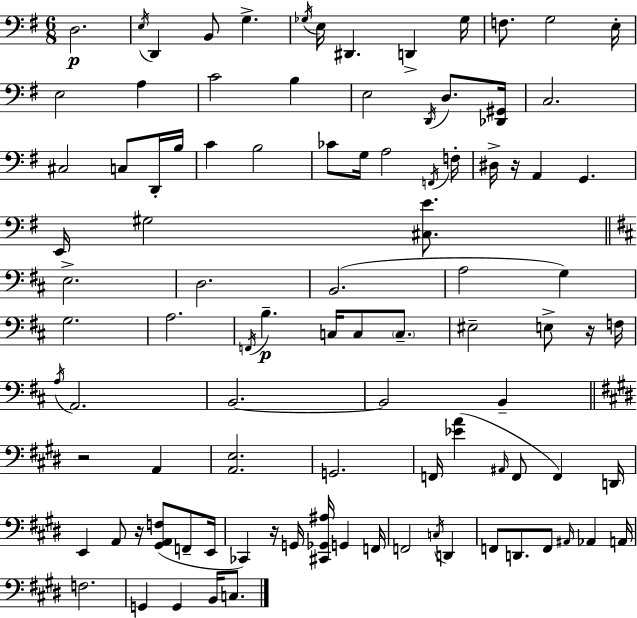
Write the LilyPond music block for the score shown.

{
  \clef bass
  \numericTimeSignature
  \time 6/8
  \key e \minor
  d2.\p | \acciaccatura { e16 } d,4 b,8 g4.-> | \acciaccatura { ges16 } e16 dis,4. d,4-> ges16 | f8. g2 e16-. | \break e2 a4 | c'2 b4 | e2 \acciaccatura { d,16 } d8. <des, gis,>16 | c2. | \break cis2 c8 d,16-. b16 | c'4 b2 | ces'8 g16 a2 \acciaccatura { f,16 } f16-. | dis16-> r16 a,4 g,4. | \break e,16 gis2 <cis e'>8. | \bar "||" \break \key b \minor e2.-> | d2. | b,2.( | a2 g4) | \break g2. | a2. | \acciaccatura { f,16 } b4.--\p c16 c8 \parenthesize c8.-- | eis2-- e8-> r16 f16 | \break \acciaccatura { a16 } a,2. | b,2.~ | b,2 b,4-- | \bar "||" \break \key e \major r2 a,4 | <a, e>2. | g,2. | f,16 <ees' a'>4( \grace { ais,16 } f,8 f,4) d,16 | \break e,4 a,8 r16 <gis, a, f>8( f,8-- e,16 | ces,4) r16 g,16 <cis, ges, ais>16 g,4 f,16 | f,2 \acciaccatura { c16 } d,4 | f,8 d,8. f,8 \grace { ais,16 } aes,4 a,16 | \break f2. | g,4 g,4 b,16 c8. | \bar "|."
}